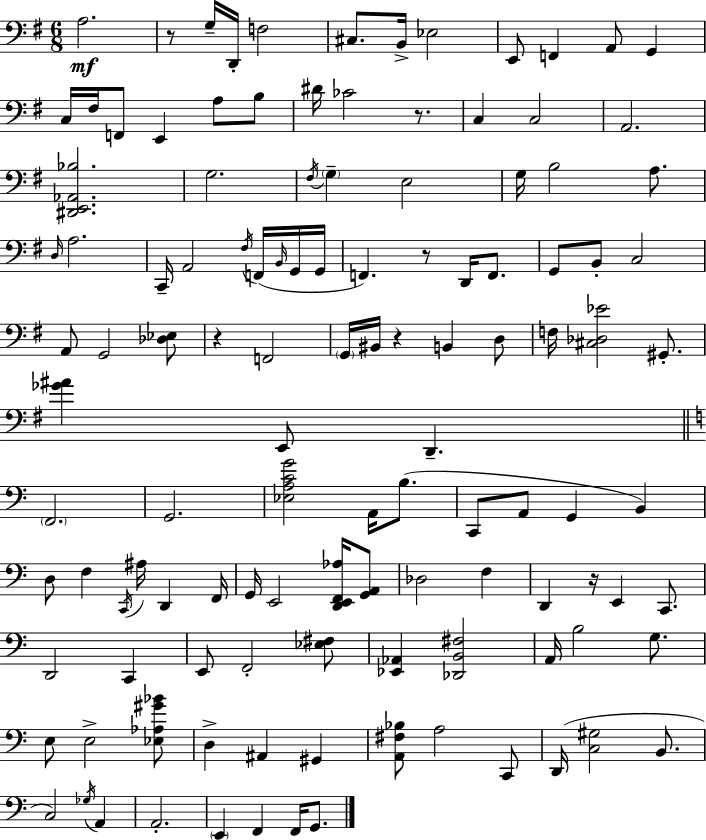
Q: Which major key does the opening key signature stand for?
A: G major